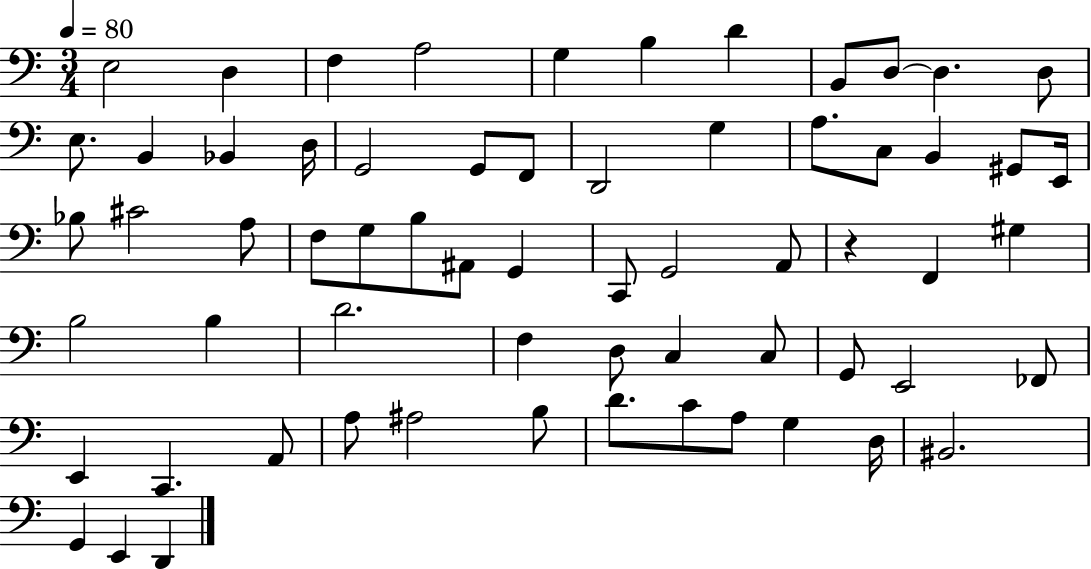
X:1
T:
M:3/4
L:1/8
Q:1/4=80
K:C clef=bass
E,4 D,2 | F,2 A,4 | G,2 B,2 D2 | B,, D,- D,3 D, |
E,3/2 B,,2 _B,,2 D,/2 | G,,4 G,, F,, | D,,4 G,2 | A,3/2 C, B,,2 ^G,, E,,/2 |
_B, ^C4 A, | F, G, B, ^A,, G,,2 | C,, G,,4 A,, | z2 F,,2 ^G,2 |
B,4 B,2 | D6 | F,2 D, C,2 C, | G,, E,,4 _F,, |
E,,2 C,,3 A,, | A, ^A,4 B, | D3/2 C A, G,2 D,/2 | ^B,,6 |
G,,2 E,,2 D,,2 |]